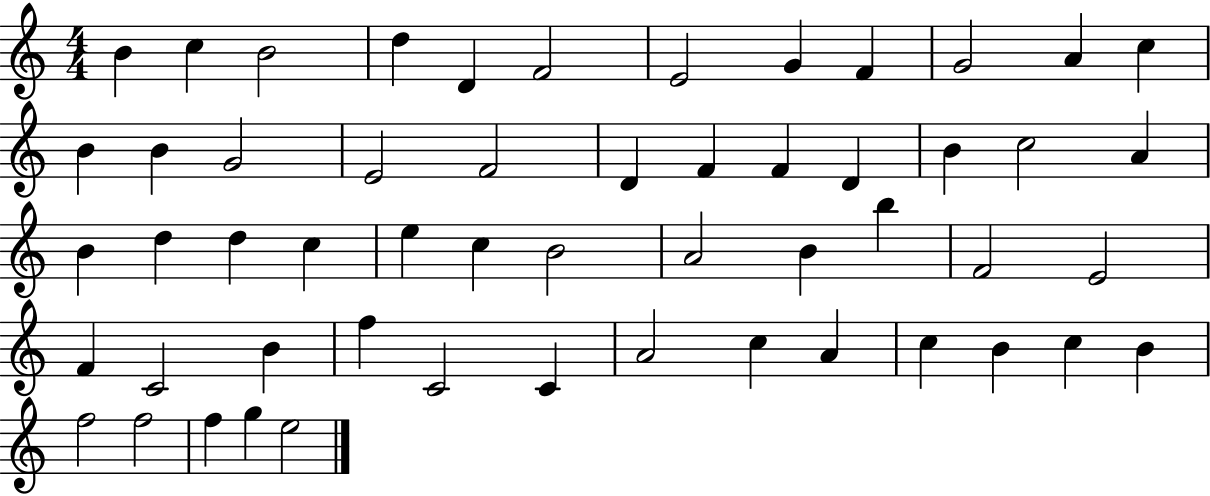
B4/q C5/q B4/h D5/q D4/q F4/h E4/h G4/q F4/q G4/h A4/q C5/q B4/q B4/q G4/h E4/h F4/h D4/q F4/q F4/q D4/q B4/q C5/h A4/q B4/q D5/q D5/q C5/q E5/q C5/q B4/h A4/h B4/q B5/q F4/h E4/h F4/q C4/h B4/q F5/q C4/h C4/q A4/h C5/q A4/q C5/q B4/q C5/q B4/q F5/h F5/h F5/q G5/q E5/h